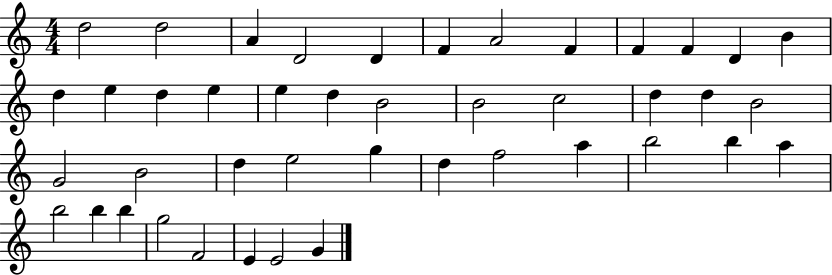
{
  \clef treble
  \numericTimeSignature
  \time 4/4
  \key c \major
  d''2 d''2 | a'4 d'2 d'4 | f'4 a'2 f'4 | f'4 f'4 d'4 b'4 | \break d''4 e''4 d''4 e''4 | e''4 d''4 b'2 | b'2 c''2 | d''4 d''4 b'2 | \break g'2 b'2 | d''4 e''2 g''4 | d''4 f''2 a''4 | b''2 b''4 a''4 | \break b''2 b''4 b''4 | g''2 f'2 | e'4 e'2 g'4 | \bar "|."
}